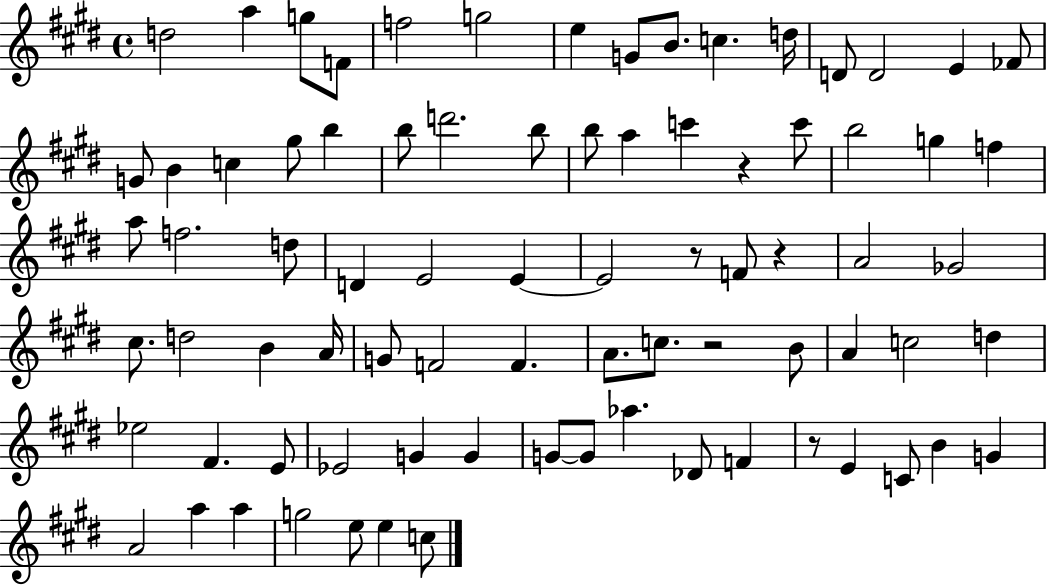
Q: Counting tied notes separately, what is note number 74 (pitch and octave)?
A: E5